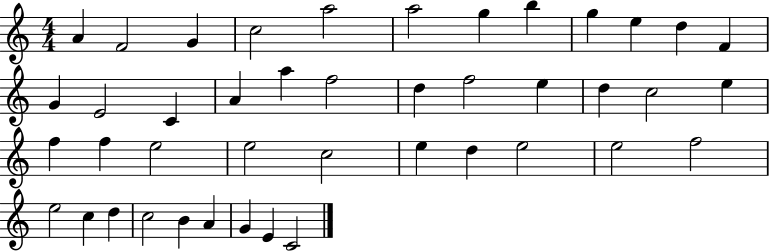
X:1
T:
M:4/4
L:1/8
K:C
A2 F4 G2 | c4 a4 | a4 g2 b2 | g2 e2 d2 F2 |
G2 E4 C2 | A2 a2 f4 | d2 f4 e2 | d2 c4 e2 |
f2 f2 e4 | e4 c4 | e2 d2 e4 | e4 f4 |
e4 c2 d2 | c4 B2 A2 | G2 E2 C4 |]